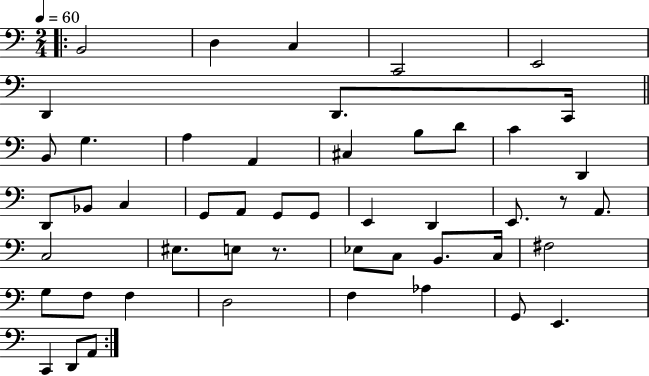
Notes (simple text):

B2/h D3/q C3/q C2/h E2/h D2/q D2/e. C2/s B2/e G3/q. A3/q A2/q C#3/q B3/e D4/e C4/q D2/q D2/e Bb2/e C3/q G2/e A2/e G2/e G2/e E2/q D2/q E2/e. R/e A2/e. C3/h E#3/e. E3/e R/e. Eb3/e C3/e B2/e. C3/s F#3/h G3/e F3/e F3/q D3/h F3/q Ab3/q G2/e E2/q. C2/q D2/e A2/e